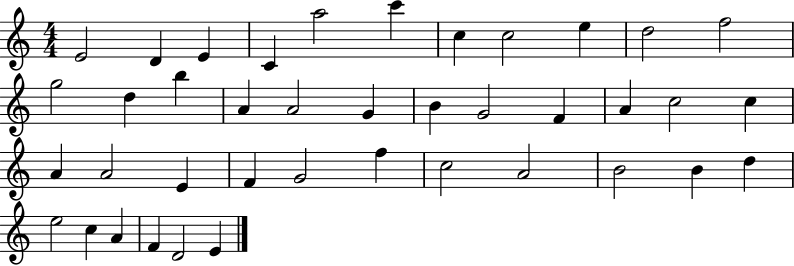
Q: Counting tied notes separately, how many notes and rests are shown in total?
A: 40